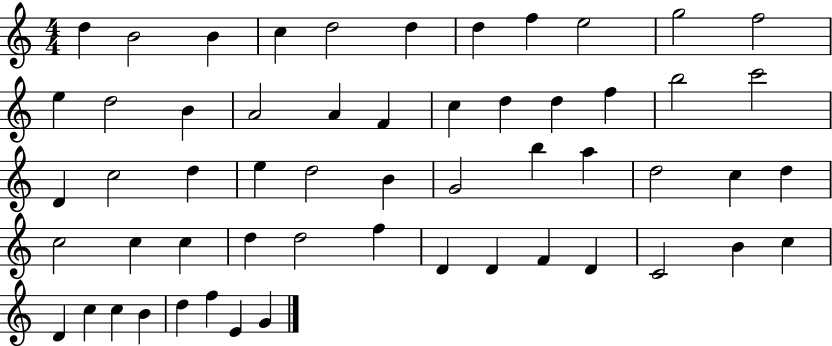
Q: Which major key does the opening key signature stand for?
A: C major